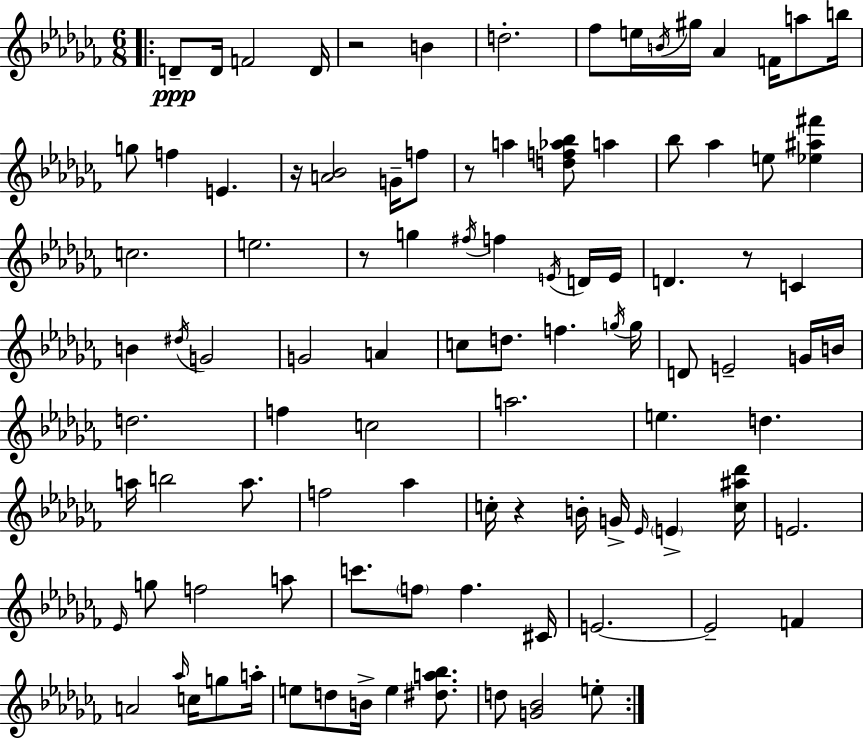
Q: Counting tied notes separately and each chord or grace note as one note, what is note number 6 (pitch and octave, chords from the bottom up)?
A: D5